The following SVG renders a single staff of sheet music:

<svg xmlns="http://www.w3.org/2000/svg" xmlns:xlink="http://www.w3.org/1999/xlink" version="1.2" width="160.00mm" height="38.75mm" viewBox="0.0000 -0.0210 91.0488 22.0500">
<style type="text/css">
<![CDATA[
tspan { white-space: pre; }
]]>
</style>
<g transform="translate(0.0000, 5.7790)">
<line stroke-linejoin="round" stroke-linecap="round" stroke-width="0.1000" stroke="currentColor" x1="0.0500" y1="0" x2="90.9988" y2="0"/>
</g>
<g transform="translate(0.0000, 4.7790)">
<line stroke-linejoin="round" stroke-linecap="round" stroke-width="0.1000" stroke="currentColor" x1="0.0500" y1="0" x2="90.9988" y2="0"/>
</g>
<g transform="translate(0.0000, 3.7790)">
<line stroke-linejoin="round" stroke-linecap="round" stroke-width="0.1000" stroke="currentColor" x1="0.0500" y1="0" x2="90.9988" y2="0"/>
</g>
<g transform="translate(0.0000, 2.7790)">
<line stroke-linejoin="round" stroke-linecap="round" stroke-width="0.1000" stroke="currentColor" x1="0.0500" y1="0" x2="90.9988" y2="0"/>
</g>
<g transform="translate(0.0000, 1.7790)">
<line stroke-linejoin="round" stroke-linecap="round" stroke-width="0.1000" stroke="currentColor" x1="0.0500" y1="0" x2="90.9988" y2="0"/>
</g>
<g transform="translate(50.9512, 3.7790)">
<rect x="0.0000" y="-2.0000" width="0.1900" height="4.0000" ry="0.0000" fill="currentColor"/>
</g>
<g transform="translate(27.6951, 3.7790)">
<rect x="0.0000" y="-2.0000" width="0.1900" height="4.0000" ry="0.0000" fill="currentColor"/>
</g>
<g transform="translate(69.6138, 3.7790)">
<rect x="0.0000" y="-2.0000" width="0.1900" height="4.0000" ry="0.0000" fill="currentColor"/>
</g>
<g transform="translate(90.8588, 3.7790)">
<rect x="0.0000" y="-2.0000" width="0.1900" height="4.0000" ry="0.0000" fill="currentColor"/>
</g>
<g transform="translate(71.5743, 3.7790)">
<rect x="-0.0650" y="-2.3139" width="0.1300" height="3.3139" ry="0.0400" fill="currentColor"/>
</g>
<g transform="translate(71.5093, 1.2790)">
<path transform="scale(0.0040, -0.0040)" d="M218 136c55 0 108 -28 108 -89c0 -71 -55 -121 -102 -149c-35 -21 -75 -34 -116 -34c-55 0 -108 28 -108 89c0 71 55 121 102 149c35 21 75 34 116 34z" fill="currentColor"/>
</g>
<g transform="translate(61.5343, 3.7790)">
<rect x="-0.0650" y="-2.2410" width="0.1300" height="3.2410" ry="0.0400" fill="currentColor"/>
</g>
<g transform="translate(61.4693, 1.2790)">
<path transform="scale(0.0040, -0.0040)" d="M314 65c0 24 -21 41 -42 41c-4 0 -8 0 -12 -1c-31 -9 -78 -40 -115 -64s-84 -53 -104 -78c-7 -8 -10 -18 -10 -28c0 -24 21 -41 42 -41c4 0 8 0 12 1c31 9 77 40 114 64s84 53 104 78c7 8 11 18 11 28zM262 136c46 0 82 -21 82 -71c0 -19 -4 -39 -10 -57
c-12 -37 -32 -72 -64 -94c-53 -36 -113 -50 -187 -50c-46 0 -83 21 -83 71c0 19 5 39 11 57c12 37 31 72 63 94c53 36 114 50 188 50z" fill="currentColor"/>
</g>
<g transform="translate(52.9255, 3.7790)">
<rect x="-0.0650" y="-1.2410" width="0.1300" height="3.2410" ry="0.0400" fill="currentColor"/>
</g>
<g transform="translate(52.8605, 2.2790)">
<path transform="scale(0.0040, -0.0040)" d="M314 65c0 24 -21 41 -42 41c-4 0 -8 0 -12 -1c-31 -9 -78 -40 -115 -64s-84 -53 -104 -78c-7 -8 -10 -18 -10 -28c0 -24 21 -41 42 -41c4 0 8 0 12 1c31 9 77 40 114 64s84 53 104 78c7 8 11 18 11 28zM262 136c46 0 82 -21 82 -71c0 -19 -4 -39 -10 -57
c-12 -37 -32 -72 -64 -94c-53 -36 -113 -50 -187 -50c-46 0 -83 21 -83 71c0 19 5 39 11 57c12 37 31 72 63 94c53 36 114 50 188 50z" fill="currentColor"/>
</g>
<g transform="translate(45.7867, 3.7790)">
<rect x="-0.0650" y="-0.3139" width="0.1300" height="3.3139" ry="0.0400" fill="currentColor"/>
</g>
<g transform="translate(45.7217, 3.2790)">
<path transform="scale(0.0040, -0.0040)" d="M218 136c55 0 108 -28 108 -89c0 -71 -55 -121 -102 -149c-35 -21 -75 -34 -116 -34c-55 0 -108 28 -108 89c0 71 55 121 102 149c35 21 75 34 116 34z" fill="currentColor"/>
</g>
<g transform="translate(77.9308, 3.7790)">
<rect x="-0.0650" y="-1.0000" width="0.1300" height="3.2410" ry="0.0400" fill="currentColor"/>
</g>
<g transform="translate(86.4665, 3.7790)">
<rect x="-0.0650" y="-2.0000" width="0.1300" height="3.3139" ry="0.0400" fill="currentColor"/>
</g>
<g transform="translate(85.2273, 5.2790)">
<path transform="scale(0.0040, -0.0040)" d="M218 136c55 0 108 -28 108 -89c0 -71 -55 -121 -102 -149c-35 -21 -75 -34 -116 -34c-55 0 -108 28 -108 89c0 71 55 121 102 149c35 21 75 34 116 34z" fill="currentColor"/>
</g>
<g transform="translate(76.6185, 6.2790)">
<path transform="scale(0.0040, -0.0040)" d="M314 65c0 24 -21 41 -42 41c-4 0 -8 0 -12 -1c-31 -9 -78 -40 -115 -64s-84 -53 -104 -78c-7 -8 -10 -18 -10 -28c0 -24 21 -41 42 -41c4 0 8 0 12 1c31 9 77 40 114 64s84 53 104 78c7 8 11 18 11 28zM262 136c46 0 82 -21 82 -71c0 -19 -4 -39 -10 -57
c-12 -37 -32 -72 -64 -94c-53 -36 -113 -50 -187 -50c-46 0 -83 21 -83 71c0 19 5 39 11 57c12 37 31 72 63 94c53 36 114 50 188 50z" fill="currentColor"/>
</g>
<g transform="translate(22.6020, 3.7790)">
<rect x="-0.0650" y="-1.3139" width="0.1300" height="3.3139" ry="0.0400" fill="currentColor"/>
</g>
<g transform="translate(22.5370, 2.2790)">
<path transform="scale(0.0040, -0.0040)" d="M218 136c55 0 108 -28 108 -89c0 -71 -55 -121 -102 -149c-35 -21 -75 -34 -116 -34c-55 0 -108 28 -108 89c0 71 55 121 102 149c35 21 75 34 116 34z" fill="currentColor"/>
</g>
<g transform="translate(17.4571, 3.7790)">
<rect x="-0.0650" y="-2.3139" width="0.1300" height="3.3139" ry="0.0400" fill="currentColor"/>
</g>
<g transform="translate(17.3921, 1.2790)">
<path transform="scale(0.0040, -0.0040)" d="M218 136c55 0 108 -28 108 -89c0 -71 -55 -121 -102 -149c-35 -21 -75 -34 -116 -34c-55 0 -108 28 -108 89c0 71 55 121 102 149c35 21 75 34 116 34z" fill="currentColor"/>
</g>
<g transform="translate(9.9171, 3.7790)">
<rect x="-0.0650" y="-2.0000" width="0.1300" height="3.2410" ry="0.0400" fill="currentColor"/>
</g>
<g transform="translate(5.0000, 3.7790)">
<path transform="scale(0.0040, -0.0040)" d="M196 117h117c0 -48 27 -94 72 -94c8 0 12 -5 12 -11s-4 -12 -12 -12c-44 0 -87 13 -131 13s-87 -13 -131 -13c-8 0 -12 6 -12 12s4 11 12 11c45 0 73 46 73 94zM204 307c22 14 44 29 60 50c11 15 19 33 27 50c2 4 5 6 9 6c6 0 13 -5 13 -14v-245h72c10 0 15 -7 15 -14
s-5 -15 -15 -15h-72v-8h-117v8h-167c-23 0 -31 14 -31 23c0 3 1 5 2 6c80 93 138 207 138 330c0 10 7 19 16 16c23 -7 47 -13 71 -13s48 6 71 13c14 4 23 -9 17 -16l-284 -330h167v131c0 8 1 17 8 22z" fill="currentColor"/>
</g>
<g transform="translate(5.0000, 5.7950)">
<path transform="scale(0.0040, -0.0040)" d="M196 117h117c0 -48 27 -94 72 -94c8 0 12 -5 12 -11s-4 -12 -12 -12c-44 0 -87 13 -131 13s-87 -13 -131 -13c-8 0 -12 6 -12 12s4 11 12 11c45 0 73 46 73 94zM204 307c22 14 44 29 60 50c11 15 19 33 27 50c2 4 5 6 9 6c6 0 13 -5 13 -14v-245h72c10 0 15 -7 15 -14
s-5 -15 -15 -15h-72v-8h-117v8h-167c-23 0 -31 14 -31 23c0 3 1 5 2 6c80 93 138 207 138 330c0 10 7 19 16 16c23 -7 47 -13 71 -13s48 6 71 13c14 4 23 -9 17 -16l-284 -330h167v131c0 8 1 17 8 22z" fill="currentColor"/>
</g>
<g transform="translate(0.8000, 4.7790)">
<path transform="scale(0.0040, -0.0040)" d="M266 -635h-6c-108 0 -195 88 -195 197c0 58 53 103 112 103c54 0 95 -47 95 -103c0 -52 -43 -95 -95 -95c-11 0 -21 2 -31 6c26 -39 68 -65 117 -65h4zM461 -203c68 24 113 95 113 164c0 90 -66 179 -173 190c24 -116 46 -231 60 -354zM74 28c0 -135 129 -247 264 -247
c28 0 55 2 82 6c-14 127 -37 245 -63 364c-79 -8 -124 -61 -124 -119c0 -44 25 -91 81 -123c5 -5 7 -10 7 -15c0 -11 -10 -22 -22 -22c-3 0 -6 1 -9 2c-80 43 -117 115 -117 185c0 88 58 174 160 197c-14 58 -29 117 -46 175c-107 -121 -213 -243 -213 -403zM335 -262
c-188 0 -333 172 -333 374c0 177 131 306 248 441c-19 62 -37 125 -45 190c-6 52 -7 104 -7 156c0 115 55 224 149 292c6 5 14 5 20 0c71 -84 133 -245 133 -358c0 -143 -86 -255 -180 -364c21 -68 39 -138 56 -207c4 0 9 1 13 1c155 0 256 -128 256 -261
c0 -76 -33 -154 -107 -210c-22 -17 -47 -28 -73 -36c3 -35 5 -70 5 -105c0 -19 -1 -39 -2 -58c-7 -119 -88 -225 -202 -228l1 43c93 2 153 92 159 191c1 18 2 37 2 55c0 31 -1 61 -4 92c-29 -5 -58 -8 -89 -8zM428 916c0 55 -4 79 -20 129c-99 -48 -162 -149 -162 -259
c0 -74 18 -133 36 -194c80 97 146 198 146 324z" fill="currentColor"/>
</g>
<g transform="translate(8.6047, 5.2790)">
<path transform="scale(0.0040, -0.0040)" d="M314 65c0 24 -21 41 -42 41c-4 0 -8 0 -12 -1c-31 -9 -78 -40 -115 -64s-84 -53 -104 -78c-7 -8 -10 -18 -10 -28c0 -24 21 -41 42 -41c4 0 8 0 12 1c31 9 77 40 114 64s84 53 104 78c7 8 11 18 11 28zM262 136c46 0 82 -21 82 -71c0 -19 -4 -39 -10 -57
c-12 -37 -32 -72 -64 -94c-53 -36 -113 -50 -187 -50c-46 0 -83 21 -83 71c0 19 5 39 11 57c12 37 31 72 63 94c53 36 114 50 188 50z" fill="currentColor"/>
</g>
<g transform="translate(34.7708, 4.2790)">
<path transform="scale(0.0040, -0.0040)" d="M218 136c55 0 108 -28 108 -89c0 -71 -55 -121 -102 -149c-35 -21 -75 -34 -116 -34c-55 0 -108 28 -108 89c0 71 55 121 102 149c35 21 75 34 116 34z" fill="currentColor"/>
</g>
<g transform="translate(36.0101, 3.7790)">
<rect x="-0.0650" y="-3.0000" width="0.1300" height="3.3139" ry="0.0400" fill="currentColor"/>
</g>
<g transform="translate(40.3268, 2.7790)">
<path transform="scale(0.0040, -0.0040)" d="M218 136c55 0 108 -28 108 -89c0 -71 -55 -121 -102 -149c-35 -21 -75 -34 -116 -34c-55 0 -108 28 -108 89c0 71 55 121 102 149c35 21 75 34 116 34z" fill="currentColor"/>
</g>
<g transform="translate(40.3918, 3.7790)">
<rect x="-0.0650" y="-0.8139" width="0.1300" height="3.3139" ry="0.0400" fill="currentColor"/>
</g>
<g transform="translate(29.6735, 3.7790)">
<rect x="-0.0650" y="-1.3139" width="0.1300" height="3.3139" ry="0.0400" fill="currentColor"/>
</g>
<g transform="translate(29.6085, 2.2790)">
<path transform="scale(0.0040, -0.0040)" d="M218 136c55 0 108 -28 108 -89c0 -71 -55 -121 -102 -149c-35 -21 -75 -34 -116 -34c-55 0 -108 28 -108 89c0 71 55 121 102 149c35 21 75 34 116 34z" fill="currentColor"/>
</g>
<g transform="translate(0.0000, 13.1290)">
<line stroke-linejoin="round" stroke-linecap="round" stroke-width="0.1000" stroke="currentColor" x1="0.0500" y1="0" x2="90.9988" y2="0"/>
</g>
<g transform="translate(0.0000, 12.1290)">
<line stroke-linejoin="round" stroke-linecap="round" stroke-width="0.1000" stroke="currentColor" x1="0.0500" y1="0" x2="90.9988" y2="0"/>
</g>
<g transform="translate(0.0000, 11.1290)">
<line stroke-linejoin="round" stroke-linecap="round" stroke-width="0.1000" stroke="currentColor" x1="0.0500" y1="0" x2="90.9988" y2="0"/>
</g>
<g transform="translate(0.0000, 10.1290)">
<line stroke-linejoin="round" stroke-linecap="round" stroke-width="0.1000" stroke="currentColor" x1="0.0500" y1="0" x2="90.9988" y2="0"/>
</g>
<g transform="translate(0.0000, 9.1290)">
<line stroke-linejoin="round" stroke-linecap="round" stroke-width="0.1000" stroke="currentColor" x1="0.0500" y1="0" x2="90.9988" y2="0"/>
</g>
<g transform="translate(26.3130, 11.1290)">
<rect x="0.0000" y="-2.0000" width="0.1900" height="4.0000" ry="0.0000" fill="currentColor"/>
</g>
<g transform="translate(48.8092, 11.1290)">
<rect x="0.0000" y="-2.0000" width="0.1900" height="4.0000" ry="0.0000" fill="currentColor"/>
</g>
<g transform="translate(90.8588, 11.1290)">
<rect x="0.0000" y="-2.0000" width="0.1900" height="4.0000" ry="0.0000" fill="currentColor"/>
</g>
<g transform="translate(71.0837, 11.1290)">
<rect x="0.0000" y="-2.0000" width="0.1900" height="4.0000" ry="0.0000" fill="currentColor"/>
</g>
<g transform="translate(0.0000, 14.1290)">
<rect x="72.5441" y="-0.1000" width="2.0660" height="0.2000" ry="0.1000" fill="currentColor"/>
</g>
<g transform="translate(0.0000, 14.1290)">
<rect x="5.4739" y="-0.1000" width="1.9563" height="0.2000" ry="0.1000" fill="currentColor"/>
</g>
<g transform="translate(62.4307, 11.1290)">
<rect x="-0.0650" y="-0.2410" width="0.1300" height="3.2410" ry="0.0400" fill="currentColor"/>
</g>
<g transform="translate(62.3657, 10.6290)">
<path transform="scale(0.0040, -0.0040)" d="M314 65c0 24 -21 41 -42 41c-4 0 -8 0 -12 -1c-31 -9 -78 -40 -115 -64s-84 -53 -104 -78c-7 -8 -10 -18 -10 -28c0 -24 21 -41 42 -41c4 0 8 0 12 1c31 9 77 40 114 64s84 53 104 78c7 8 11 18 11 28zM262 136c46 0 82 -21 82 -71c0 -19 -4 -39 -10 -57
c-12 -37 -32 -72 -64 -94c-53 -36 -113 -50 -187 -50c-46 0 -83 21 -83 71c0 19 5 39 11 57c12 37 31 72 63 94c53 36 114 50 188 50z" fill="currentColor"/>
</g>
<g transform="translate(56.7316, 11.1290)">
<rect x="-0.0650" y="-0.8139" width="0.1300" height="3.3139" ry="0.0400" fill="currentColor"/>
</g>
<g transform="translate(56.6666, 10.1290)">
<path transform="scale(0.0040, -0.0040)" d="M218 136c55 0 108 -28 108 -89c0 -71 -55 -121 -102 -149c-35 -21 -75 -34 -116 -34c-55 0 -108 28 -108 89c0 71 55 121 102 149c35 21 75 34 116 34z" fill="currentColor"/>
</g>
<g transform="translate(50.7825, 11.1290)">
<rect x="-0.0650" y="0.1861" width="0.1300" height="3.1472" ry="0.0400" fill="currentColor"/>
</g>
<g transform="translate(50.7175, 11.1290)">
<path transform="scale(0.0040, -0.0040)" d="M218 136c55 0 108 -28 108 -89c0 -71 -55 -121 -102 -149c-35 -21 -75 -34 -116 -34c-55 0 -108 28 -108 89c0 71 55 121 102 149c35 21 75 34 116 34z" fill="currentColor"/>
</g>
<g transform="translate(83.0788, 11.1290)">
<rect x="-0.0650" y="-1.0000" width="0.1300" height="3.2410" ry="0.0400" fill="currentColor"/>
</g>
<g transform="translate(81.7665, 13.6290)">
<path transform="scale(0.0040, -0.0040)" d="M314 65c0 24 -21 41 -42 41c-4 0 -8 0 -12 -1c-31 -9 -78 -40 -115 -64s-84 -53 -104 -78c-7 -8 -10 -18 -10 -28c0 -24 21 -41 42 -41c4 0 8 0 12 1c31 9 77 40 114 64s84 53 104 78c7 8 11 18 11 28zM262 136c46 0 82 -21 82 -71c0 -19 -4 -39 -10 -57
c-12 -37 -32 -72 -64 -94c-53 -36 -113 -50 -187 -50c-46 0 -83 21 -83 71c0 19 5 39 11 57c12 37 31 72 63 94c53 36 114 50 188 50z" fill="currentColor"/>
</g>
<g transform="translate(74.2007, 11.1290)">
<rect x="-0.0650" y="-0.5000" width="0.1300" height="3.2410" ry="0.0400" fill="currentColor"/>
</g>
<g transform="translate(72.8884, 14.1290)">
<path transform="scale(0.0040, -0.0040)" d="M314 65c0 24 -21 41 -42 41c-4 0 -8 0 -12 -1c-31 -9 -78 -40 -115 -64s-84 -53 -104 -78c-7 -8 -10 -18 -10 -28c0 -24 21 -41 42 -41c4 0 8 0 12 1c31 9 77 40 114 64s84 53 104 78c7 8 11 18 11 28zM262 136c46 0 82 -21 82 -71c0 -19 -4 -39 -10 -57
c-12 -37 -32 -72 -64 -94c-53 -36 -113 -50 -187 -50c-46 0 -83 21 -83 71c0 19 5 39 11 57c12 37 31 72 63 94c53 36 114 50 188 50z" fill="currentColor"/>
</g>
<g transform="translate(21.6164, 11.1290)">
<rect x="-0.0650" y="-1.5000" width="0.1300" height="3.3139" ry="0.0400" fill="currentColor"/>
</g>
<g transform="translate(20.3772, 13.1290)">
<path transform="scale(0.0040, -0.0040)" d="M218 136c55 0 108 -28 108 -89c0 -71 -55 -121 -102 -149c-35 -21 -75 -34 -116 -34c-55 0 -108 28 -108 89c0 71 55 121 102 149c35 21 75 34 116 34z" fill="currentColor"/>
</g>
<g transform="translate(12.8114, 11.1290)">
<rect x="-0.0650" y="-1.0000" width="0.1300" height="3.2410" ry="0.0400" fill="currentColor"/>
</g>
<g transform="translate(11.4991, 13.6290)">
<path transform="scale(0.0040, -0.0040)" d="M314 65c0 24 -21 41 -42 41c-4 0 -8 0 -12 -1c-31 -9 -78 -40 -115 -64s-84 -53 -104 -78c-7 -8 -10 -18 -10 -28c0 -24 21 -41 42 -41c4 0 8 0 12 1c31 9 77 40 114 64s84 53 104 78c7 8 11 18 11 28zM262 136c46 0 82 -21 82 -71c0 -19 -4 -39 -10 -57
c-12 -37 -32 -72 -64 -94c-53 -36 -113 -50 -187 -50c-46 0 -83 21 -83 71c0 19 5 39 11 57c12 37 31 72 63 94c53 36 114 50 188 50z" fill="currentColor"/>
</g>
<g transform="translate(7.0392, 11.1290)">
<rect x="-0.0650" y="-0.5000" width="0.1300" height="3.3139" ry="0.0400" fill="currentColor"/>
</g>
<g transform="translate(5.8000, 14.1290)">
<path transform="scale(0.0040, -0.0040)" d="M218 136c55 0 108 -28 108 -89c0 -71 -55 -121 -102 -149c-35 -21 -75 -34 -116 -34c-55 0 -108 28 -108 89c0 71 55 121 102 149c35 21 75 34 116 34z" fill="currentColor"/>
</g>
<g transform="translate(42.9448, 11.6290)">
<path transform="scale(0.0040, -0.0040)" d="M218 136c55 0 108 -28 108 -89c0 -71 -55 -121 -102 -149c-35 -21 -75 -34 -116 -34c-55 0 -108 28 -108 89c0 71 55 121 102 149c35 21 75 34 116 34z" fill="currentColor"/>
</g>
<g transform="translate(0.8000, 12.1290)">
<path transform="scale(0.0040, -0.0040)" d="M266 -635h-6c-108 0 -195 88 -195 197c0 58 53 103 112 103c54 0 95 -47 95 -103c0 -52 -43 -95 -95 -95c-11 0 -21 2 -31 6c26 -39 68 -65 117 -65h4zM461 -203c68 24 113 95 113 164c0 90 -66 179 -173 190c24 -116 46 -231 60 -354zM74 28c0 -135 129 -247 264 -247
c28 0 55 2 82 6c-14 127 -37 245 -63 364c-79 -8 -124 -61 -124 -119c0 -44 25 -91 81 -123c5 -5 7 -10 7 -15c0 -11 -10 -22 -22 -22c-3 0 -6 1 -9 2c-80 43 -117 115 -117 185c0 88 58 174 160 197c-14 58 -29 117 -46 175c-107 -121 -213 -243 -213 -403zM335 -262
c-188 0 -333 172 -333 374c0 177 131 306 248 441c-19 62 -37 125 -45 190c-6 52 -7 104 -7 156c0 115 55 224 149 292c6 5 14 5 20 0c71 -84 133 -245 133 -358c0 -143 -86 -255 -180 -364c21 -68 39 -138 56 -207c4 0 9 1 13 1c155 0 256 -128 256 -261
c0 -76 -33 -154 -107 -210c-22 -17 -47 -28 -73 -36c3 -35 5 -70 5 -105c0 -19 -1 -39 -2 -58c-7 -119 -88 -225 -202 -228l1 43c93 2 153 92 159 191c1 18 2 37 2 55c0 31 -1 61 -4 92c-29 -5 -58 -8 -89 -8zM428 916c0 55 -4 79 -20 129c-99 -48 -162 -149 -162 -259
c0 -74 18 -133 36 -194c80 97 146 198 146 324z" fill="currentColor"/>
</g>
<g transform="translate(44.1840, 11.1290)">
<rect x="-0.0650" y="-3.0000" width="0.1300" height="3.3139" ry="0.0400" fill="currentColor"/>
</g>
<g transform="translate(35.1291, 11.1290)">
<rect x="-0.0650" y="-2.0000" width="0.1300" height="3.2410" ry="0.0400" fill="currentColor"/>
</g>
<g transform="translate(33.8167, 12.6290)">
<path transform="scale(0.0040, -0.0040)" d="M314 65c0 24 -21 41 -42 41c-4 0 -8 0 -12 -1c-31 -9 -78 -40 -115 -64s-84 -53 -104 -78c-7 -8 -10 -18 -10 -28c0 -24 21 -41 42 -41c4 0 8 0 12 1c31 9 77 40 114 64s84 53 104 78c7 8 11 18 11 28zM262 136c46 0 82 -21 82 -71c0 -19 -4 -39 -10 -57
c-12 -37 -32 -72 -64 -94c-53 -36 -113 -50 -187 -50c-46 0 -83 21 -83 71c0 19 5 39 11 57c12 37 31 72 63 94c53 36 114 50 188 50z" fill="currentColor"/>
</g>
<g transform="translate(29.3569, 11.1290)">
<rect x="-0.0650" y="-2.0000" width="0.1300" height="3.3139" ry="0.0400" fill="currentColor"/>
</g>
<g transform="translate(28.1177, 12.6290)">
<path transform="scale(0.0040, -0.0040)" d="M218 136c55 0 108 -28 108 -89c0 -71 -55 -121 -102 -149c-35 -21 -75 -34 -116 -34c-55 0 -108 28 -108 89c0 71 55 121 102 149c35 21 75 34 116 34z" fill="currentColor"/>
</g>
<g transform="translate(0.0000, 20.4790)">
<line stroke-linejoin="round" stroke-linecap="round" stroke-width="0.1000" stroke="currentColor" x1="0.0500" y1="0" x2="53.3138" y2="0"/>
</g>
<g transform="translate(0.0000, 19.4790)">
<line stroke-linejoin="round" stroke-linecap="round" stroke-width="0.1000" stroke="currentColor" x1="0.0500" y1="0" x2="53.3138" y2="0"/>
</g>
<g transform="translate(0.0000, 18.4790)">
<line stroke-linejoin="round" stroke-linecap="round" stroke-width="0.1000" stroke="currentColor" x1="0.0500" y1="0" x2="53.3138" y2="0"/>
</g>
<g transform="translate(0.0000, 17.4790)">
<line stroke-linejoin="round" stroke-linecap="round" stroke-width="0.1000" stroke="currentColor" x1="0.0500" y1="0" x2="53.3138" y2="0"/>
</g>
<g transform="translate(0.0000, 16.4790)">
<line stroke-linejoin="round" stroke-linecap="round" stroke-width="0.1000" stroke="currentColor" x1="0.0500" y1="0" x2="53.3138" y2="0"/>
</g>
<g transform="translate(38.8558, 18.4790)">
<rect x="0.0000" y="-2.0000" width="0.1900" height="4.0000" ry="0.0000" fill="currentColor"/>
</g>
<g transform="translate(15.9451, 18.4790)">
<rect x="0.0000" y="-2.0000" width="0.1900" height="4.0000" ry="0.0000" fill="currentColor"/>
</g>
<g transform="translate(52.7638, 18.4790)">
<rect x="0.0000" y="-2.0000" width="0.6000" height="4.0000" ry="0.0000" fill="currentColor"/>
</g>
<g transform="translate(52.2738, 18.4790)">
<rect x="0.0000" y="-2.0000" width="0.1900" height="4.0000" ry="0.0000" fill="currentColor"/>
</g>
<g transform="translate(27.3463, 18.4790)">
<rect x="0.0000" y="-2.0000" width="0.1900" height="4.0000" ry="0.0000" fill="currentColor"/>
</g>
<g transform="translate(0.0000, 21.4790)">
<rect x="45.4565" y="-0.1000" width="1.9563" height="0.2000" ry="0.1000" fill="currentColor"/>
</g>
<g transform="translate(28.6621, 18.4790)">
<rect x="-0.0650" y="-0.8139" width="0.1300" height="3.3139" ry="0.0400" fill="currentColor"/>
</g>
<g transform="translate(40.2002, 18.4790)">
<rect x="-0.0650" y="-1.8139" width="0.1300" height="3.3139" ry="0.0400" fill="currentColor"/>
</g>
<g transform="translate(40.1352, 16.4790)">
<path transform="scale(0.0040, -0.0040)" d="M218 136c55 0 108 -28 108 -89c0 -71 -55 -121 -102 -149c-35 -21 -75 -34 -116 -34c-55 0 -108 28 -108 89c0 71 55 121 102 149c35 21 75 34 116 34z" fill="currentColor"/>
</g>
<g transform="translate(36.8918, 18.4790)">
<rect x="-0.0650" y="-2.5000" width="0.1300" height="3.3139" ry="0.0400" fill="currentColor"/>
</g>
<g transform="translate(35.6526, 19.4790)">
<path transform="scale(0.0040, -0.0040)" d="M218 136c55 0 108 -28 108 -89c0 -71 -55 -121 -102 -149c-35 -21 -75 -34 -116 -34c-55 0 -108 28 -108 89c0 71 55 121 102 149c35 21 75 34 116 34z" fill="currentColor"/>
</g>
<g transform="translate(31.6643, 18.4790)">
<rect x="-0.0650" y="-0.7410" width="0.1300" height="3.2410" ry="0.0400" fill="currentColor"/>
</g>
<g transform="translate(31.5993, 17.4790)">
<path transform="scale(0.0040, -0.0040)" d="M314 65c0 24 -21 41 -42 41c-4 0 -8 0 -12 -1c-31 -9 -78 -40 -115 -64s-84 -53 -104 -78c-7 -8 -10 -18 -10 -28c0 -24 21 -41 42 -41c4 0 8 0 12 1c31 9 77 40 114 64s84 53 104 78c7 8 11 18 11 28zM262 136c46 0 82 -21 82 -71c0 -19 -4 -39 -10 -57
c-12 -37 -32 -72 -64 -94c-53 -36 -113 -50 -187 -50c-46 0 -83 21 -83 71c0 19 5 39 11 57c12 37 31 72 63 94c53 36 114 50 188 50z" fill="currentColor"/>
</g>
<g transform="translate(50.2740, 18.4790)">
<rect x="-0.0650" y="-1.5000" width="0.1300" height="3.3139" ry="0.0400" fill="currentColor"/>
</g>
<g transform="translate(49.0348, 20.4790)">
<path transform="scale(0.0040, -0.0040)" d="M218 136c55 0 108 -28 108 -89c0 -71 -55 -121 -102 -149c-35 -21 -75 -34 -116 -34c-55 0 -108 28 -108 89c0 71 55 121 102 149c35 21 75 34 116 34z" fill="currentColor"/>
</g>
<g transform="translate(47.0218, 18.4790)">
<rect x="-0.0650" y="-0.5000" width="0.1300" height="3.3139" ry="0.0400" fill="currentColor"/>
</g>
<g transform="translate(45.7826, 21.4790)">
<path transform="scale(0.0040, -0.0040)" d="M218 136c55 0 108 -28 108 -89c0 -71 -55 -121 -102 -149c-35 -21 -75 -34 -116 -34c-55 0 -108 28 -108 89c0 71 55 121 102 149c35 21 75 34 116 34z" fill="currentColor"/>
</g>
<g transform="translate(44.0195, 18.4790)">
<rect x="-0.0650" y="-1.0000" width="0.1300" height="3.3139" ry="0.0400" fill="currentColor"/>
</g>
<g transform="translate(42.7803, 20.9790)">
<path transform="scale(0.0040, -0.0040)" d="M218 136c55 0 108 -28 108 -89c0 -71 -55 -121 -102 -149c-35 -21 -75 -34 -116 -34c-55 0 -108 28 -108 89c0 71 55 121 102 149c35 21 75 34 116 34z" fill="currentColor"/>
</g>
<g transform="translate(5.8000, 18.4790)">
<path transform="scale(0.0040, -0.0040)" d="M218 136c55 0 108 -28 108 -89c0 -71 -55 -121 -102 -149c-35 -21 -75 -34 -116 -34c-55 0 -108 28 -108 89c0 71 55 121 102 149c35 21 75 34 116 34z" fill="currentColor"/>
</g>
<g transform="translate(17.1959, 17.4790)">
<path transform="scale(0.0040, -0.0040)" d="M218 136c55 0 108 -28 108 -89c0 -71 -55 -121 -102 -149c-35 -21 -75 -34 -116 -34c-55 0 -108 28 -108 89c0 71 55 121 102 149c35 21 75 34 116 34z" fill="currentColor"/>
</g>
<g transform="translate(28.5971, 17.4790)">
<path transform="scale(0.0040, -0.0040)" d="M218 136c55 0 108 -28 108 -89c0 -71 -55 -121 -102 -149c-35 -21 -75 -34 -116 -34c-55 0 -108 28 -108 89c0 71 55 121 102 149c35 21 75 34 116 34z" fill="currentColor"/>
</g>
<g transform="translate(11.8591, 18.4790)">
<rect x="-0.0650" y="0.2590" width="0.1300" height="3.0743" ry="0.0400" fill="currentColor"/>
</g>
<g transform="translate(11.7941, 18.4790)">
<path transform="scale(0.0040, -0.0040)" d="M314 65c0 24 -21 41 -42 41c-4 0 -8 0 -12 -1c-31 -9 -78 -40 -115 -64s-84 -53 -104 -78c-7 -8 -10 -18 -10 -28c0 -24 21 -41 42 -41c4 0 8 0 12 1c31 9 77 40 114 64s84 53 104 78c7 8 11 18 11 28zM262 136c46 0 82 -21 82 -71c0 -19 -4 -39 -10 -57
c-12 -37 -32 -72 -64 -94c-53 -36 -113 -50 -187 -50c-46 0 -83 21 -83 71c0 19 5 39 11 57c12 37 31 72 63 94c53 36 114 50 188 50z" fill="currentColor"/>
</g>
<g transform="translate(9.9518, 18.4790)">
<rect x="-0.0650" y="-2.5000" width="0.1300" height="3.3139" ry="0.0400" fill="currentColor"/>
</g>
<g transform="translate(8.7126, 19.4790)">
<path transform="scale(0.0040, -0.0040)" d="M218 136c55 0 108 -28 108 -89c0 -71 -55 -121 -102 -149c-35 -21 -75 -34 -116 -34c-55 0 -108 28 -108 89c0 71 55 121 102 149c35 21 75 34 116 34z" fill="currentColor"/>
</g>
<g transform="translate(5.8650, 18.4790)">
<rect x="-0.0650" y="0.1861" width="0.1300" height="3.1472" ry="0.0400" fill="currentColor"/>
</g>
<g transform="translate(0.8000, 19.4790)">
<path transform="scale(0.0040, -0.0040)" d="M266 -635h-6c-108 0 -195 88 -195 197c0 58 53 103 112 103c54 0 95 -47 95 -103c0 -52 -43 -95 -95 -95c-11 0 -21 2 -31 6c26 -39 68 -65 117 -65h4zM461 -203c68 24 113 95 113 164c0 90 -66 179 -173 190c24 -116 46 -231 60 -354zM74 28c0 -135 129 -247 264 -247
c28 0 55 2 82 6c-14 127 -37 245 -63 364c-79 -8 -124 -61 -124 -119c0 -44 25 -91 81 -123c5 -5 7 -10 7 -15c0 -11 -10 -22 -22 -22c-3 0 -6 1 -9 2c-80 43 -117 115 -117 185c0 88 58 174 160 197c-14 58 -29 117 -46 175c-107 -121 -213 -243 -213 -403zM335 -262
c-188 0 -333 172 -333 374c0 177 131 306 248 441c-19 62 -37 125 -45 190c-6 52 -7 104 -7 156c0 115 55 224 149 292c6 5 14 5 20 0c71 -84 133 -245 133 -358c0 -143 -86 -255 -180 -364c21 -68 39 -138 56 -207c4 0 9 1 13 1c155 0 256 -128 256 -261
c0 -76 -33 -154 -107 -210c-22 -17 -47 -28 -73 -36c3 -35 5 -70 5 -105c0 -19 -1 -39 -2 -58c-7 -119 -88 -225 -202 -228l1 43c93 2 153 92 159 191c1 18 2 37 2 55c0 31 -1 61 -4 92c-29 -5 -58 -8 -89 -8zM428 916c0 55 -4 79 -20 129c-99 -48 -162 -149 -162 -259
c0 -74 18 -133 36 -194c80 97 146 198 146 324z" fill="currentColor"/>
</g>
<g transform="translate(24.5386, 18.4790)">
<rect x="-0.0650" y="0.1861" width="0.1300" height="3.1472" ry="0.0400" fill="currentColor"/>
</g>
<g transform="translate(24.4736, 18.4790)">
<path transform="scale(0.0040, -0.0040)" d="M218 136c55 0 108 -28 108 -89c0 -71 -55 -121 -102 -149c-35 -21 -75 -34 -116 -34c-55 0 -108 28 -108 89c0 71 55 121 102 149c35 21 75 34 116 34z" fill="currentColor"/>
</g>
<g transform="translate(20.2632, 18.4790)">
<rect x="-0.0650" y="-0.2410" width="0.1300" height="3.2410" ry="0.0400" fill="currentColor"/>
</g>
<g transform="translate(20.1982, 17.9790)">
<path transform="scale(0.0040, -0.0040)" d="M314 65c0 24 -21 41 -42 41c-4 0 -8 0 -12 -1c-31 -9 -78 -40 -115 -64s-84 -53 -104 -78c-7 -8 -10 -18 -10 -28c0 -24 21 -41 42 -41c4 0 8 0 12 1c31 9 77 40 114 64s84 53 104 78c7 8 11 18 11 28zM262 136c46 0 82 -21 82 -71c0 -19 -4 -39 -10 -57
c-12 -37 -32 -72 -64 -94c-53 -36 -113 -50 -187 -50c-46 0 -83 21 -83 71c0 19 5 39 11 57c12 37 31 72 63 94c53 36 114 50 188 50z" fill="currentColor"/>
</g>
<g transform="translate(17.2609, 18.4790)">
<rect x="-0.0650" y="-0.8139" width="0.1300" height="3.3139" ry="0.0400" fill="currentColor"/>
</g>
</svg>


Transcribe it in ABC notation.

X:1
T:
M:4/4
L:1/8
K:C
F4 g2 e2 | e2 A2 d2 c2 | e4 g4 | g2 D4 F2 |
C2 D4 E2 | F2 F4 A2 | B2 d2 c4 | C4 D4 |
B2 G2 B4 | d2 c4 B2 | d2 d4 G2 | f2 D2 C2 E2 |]